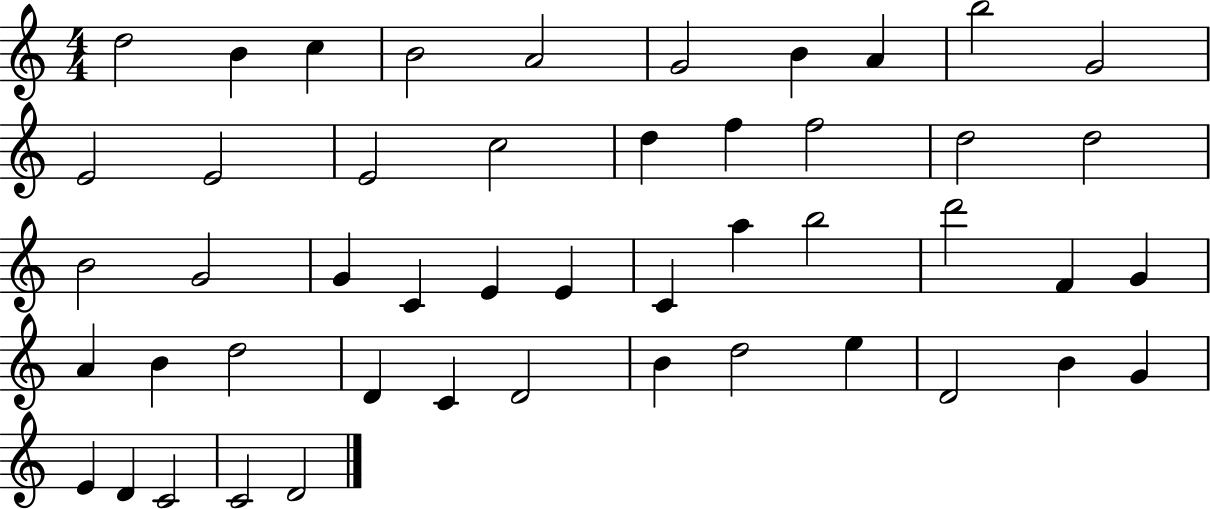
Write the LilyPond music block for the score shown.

{
  \clef treble
  \numericTimeSignature
  \time 4/4
  \key c \major
  d''2 b'4 c''4 | b'2 a'2 | g'2 b'4 a'4 | b''2 g'2 | \break e'2 e'2 | e'2 c''2 | d''4 f''4 f''2 | d''2 d''2 | \break b'2 g'2 | g'4 c'4 e'4 e'4 | c'4 a''4 b''2 | d'''2 f'4 g'4 | \break a'4 b'4 d''2 | d'4 c'4 d'2 | b'4 d''2 e''4 | d'2 b'4 g'4 | \break e'4 d'4 c'2 | c'2 d'2 | \bar "|."
}